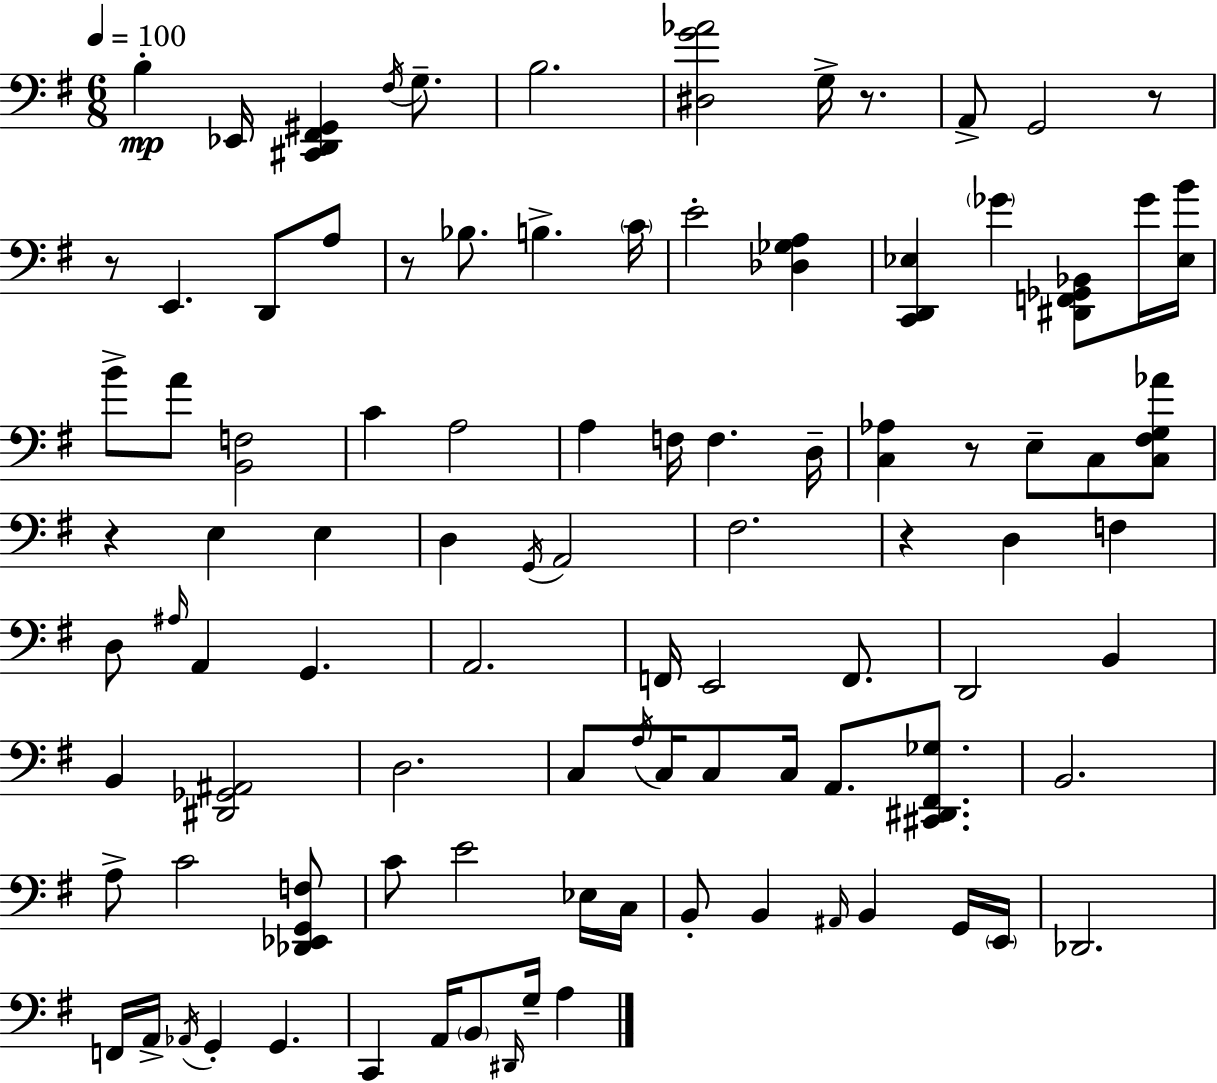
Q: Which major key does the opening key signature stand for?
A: G major